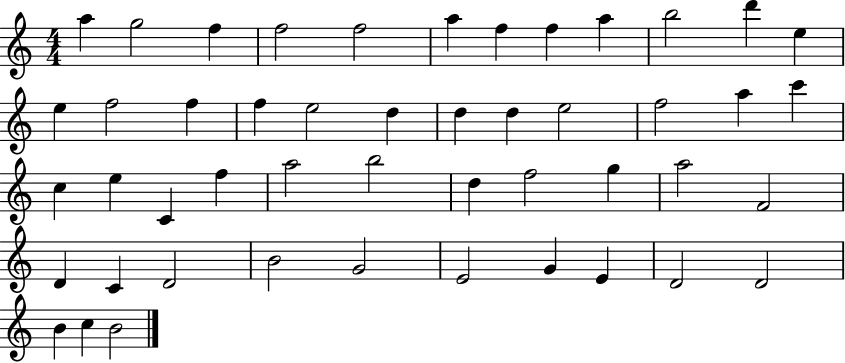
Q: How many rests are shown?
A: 0